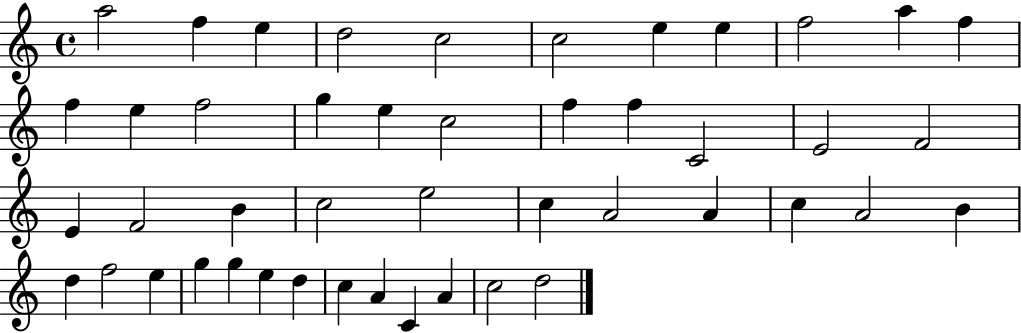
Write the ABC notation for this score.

X:1
T:
M:C
L:1/8
K:C
a4 f2 e2 | d4 c4 | c4 e2 e2 | f4 a2 f2 |
f2 e2 f4 | g2 e2 c4 | f2 f2 C4 | E4 F4 |
E2 F4 B2 | c4 e4 | c2 A4 A2 | c2 A4 B2 |
d2 f4 e2 | g2 g2 e2 d2 | c2 A2 C2 A2 | c4 d4 |]